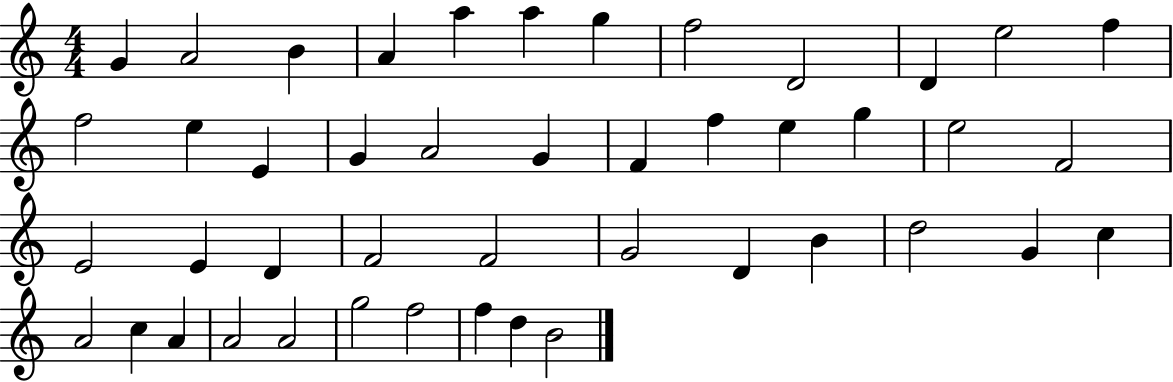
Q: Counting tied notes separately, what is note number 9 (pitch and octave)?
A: D4